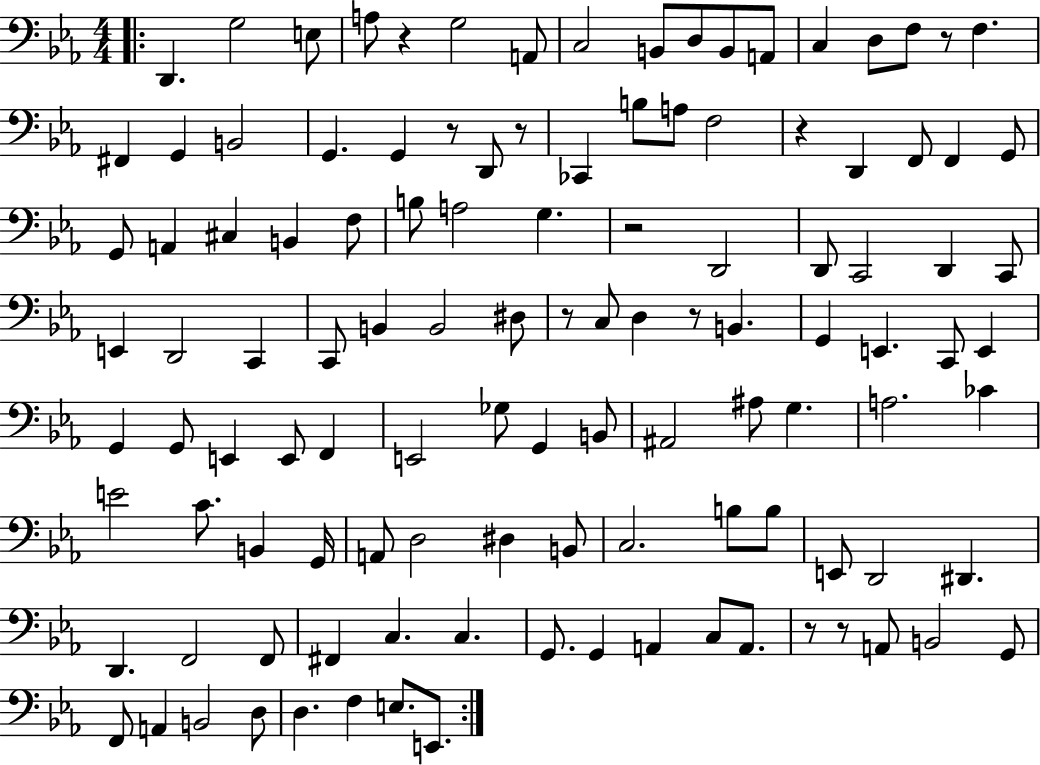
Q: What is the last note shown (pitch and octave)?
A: E2